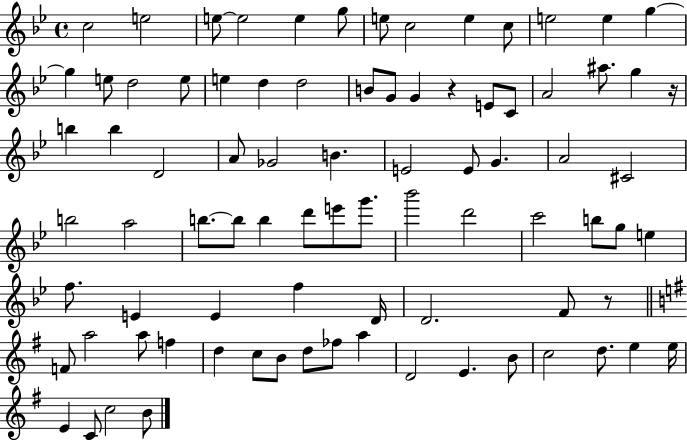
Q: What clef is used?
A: treble